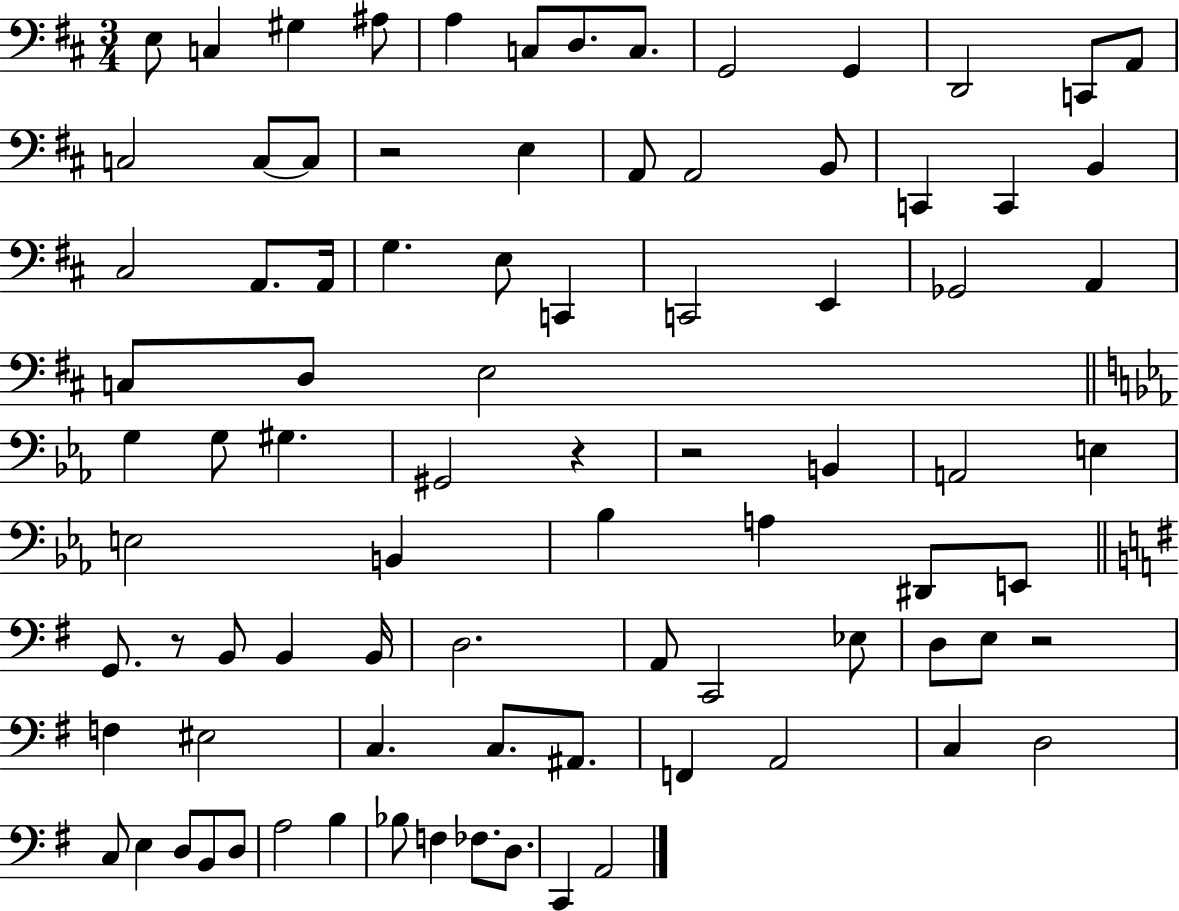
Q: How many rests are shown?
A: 5